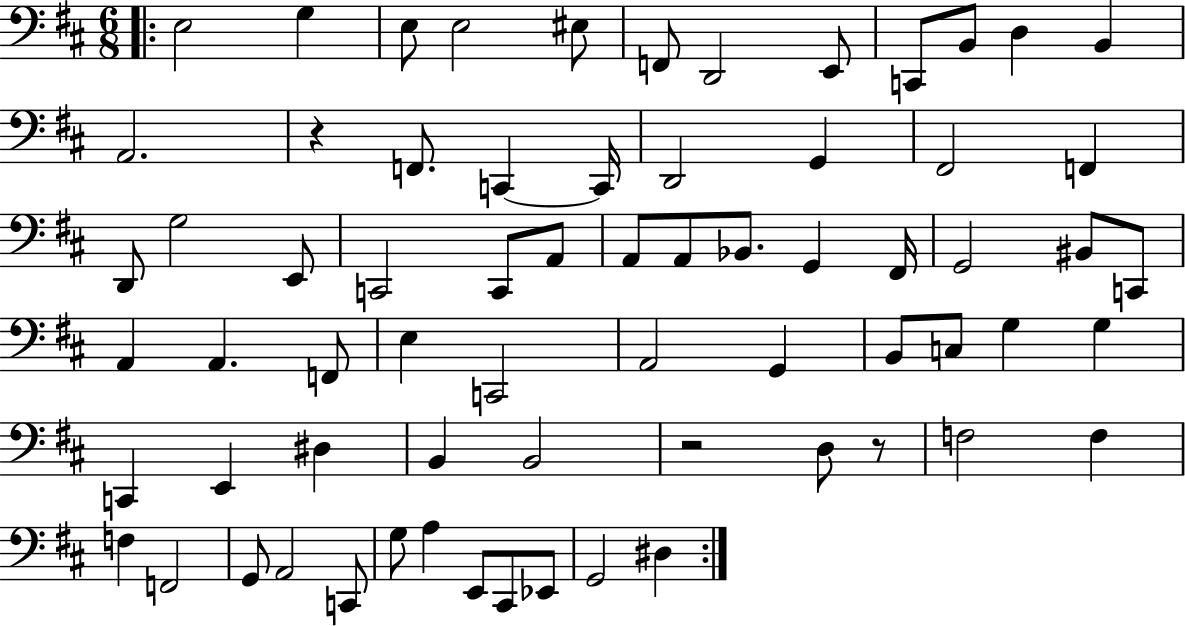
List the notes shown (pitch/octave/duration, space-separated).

E3/h G3/q E3/e E3/h E#3/e F2/e D2/h E2/e C2/e B2/e D3/q B2/q A2/h. R/q F2/e. C2/q C2/s D2/h G2/q F#2/h F2/q D2/e G3/h E2/e C2/h C2/e A2/e A2/e A2/e Bb2/e. G2/q F#2/s G2/h B#2/e C2/e A2/q A2/q. F2/e E3/q C2/h A2/h G2/q B2/e C3/e G3/q G3/q C2/q E2/q D#3/q B2/q B2/h R/h D3/e R/e F3/h F3/q F3/q F2/h G2/e A2/h C2/e G3/e A3/q E2/e C#2/e Eb2/e G2/h D#3/q